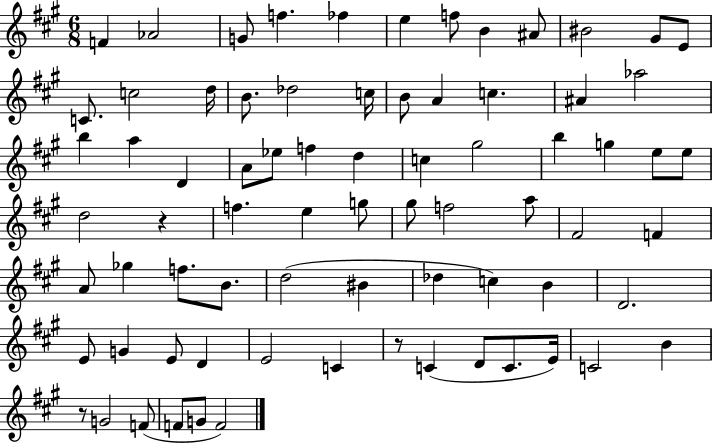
F4/q Ab4/h G4/e F5/q. Fb5/q E5/q F5/e B4/q A#4/e B#4/h G#4/e E4/e C4/e. C5/h D5/s B4/e. Db5/h C5/s B4/e A4/q C5/q. A#4/q Ab5/h B5/q A5/q D4/q A4/e Eb5/e F5/q D5/q C5/q G#5/h B5/q G5/q E5/e E5/e D5/h R/q F5/q. E5/q G5/e G#5/e F5/h A5/e F#4/h F4/q A4/e Gb5/q F5/e. B4/e. D5/h B#4/q Db5/q C5/q B4/q D4/h. E4/e G4/q E4/e D4/q E4/h C4/q R/e C4/q D4/e C4/e. E4/s C4/h B4/q R/e G4/h F4/e F4/e G4/e F4/h